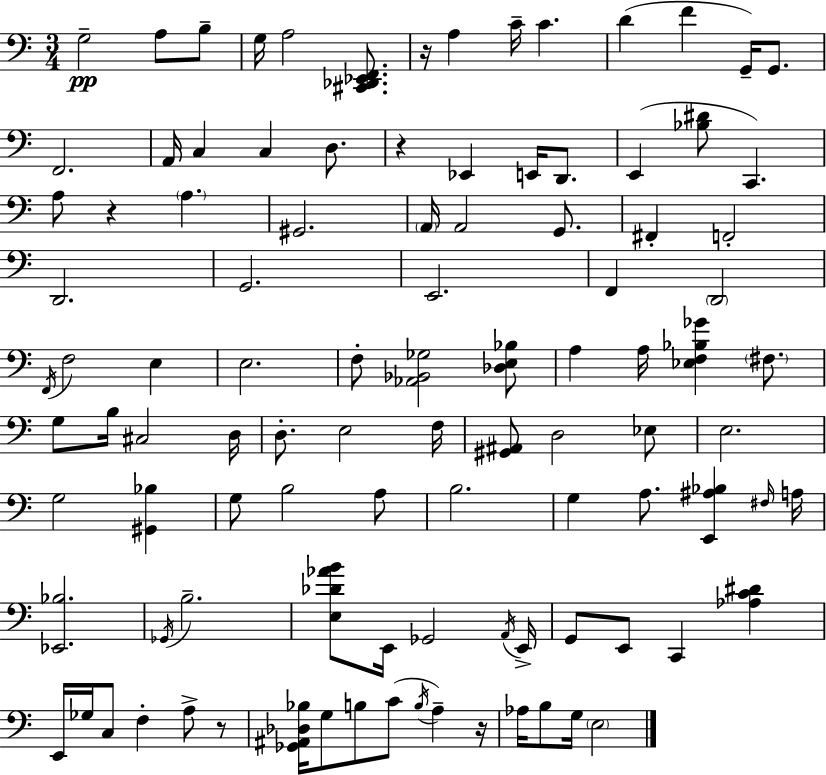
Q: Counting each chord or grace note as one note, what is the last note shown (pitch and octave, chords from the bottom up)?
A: E3